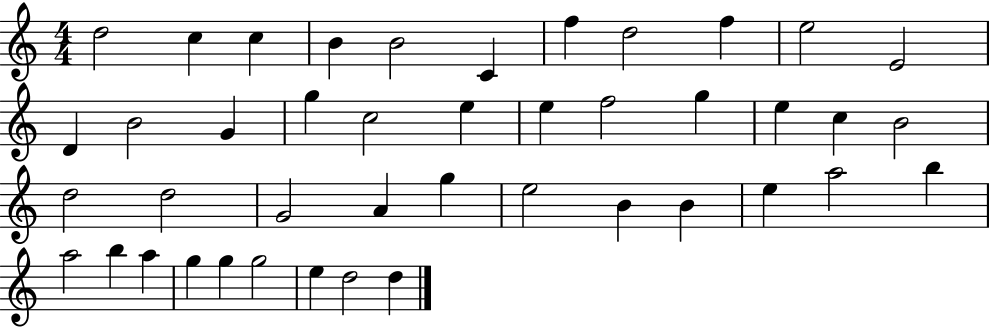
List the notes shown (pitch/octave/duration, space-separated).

D5/h C5/q C5/q B4/q B4/h C4/q F5/q D5/h F5/q E5/h E4/h D4/q B4/h G4/q G5/q C5/h E5/q E5/q F5/h G5/q E5/q C5/q B4/h D5/h D5/h G4/h A4/q G5/q E5/h B4/q B4/q E5/q A5/h B5/q A5/h B5/q A5/q G5/q G5/q G5/h E5/q D5/h D5/q